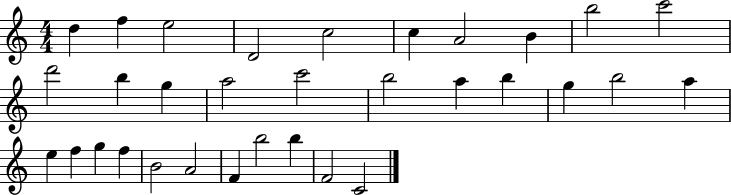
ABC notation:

X:1
T:
M:4/4
L:1/8
K:C
d2 f2 e4 | D4 c4 | c2 A4 B2 | b4 c'4 |
d'4 b2 g2 | a4 c'4 | b4 a2 b2 | g2 b4 a2 |
e2 f2 g2 f2 | B4 A4 | F2 b4 b2 | F4 C4 |]